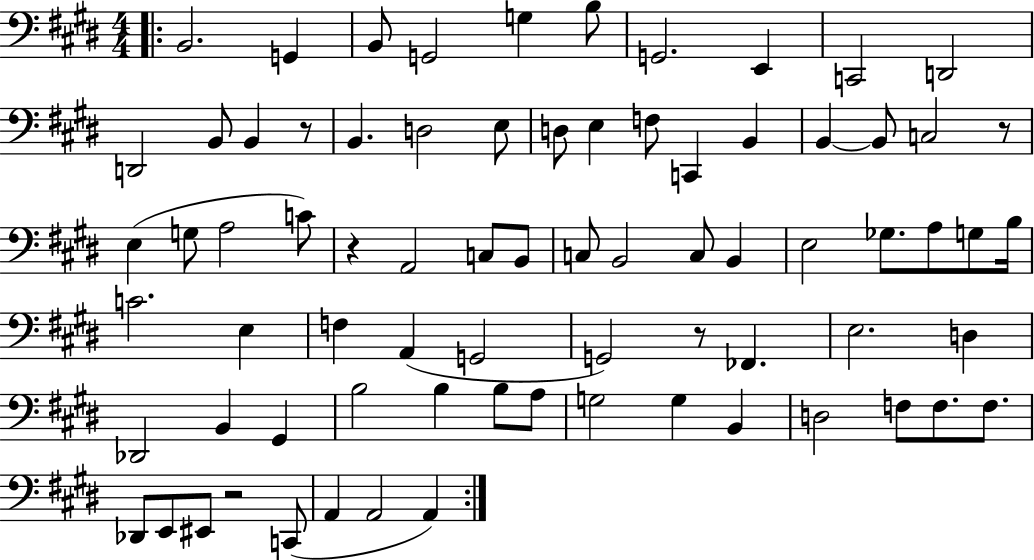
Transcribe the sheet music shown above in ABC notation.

X:1
T:
M:4/4
L:1/8
K:E clef=bass
|: B,,6 =G,,2 | B,, =G,,4 =G,2 B, | =G,,6 E,,2 | =C,,4 =D,,4 |
=D,,4 B,, B,,2 z | B,,3 =D,4 E, | =D, E,2 =F, =C,,2 B,,2 | B,,2- B,, =C,4 z |
(E,2 =G, A,4 =C) | z2 A,,4 =C, B,, | =C, B,,4 =C, B,,2 | E,4 _G,3/2 A, =G, B,/2 |
=C6 E,2 | =F,2 (A,,2 =G,,4 | =G,,4) z _F,,3 | E,6 =D,2 |
_D,,4 B,,2 G,,2 | B,4 B,2 B, A, | =G,4 =G,2 B,,2 | =D,4 =F, =F,3/2 =F,3/2 |
_D,, E,, ^E,, z4 (=C,, | A,,2 A,,4 A,,2) :|